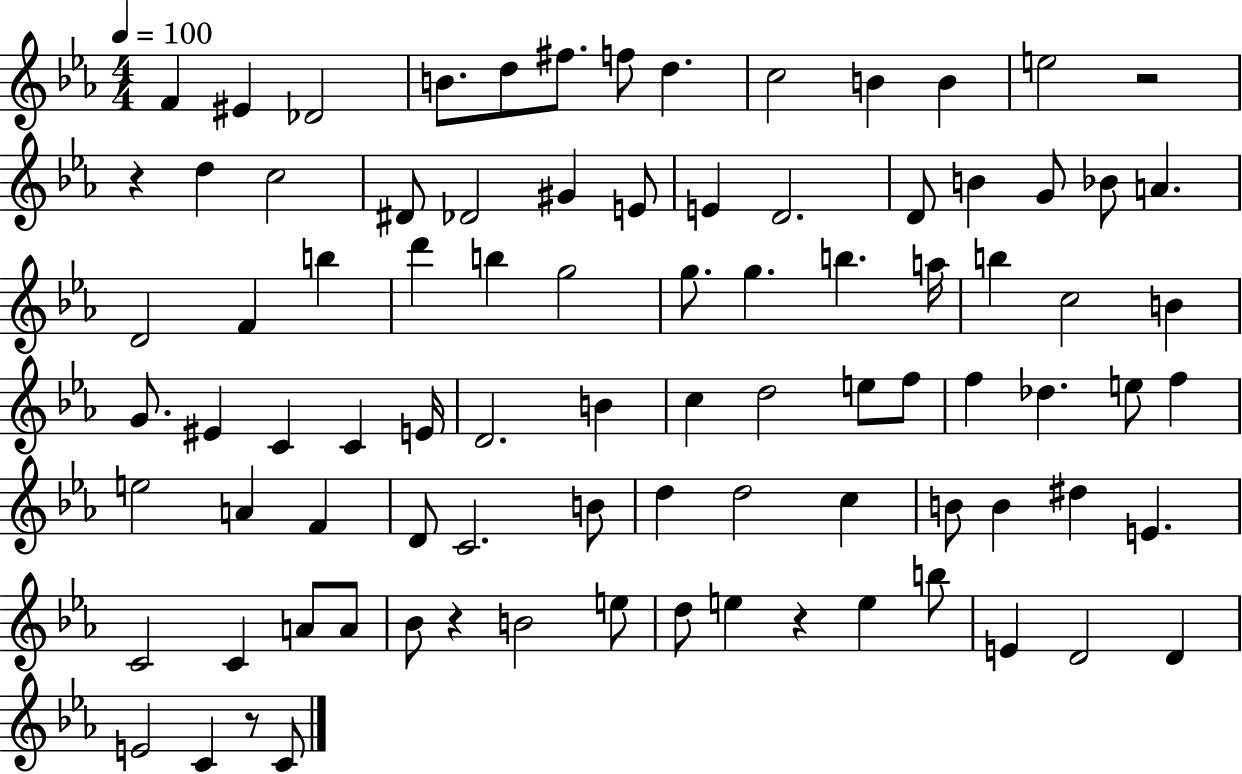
{
  \clef treble
  \numericTimeSignature
  \time 4/4
  \key ees \major
  \tempo 4 = 100
  f'4 eis'4 des'2 | b'8. d''8 fis''8. f''8 d''4. | c''2 b'4 b'4 | e''2 r2 | \break r4 d''4 c''2 | dis'8 des'2 gis'4 e'8 | e'4 d'2. | d'8 b'4 g'8 bes'8 a'4. | \break d'2 f'4 b''4 | d'''4 b''4 g''2 | g''8. g''4. b''4. a''16 | b''4 c''2 b'4 | \break g'8. eis'4 c'4 c'4 e'16 | d'2. b'4 | c''4 d''2 e''8 f''8 | f''4 des''4. e''8 f''4 | \break e''2 a'4 f'4 | d'8 c'2. b'8 | d''4 d''2 c''4 | b'8 b'4 dis''4 e'4. | \break c'2 c'4 a'8 a'8 | bes'8 r4 b'2 e''8 | d''8 e''4 r4 e''4 b''8 | e'4 d'2 d'4 | \break e'2 c'4 r8 c'8 | \bar "|."
}